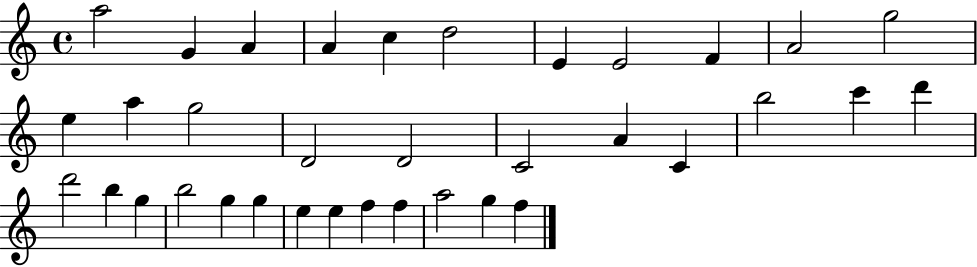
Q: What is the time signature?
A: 4/4